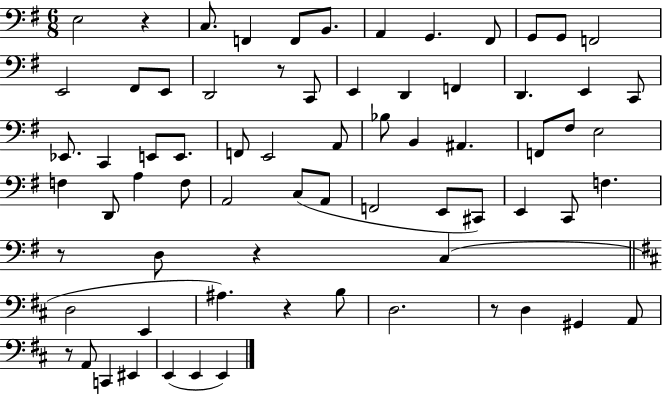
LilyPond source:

{
  \clef bass
  \numericTimeSignature
  \time 6/8
  \key g \major
  e2 r4 | c8. f,4 f,8 b,8. | a,4 g,4. fis,8 | g,8 g,8 f,2 | \break e,2 fis,8 e,8 | d,2 r8 c,8 | e,4 d,4 f,4 | d,4. e,4 c,8 | \break ees,8. c,4 e,8 e,8. | f,8 e,2 a,8 | bes8 b,4 ais,4. | f,8 fis8 e2 | \break f4 d,8 a4 f8 | a,2 c8( a,8 | f,2 e,8 cis,8) | e,4 c,8 f4. | \break r8 d8 r4 c4( | \bar "||" \break \key d \major d2 e,4 | ais4.) r4 b8 | d2. | r8 d4 gis,4 a,8 | \break r8 a,8 c,4 eis,4 | e,4( e,4 e,4) | \bar "|."
}